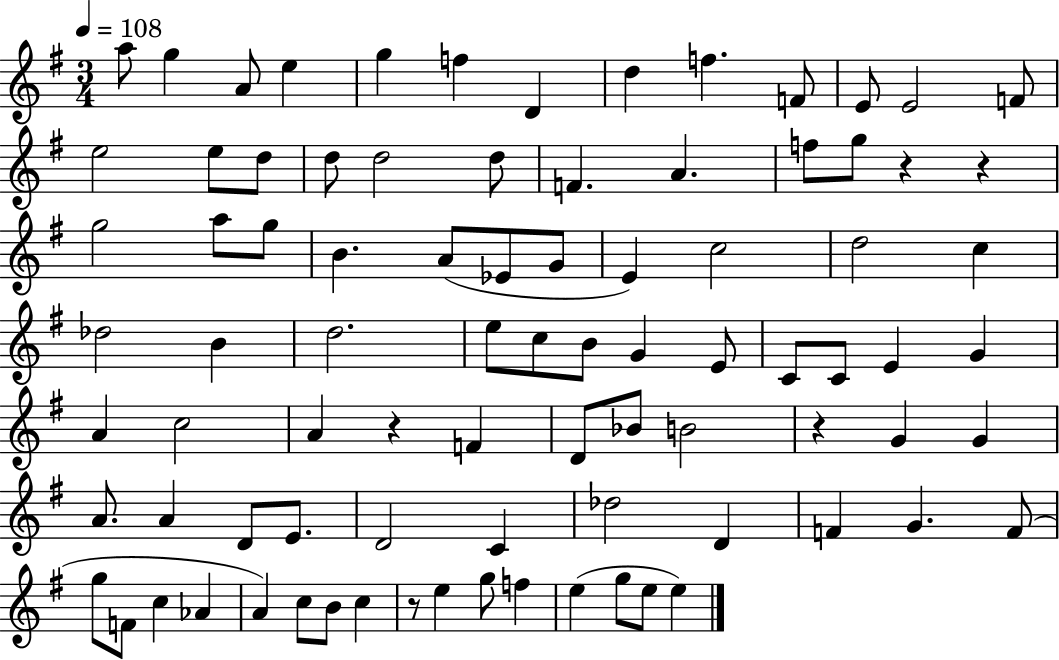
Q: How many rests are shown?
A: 5